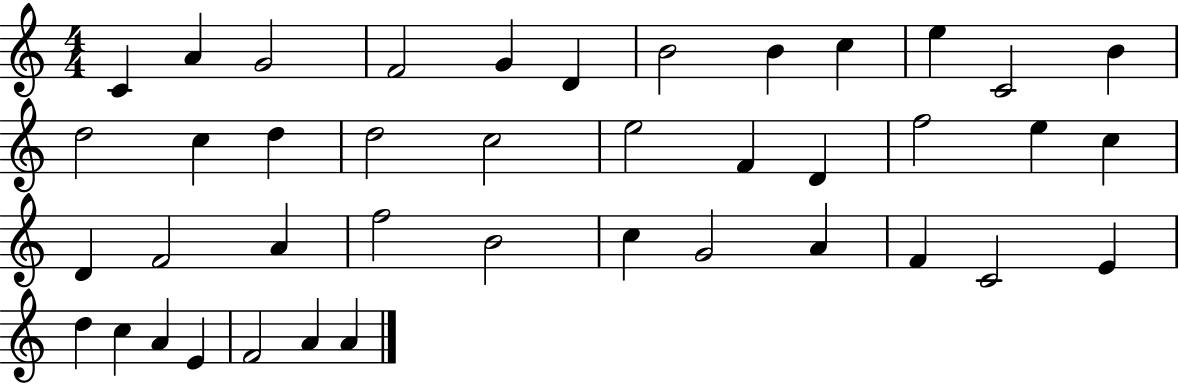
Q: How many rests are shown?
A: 0